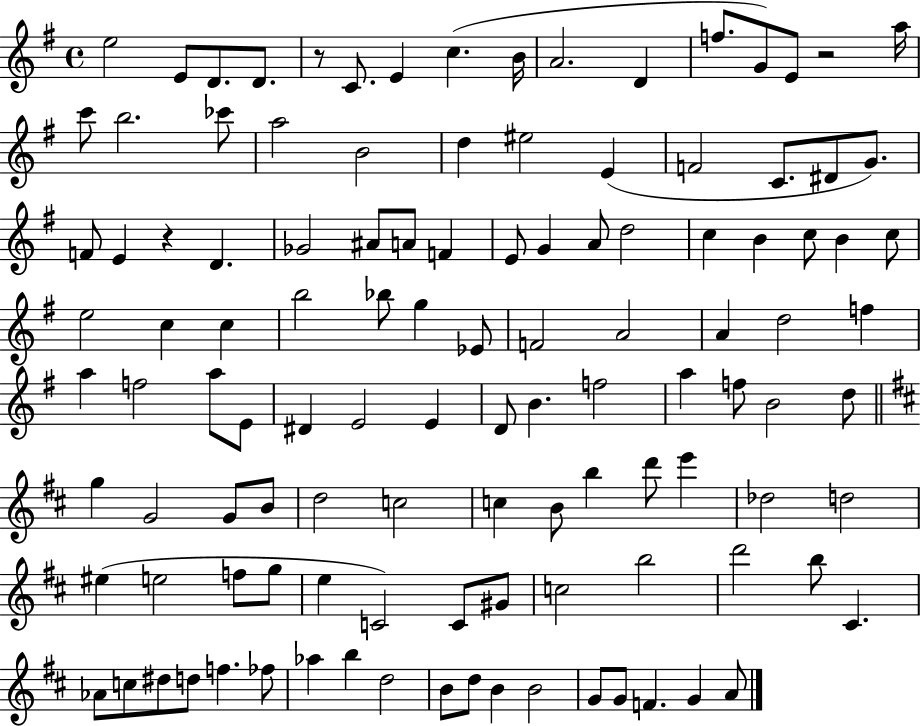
X:1
T:
M:C
L:1/8
K:G
e4 E D3/2 D3/2 | z C3/2 E2 (c3 B/2 | A6 D2 | =f3/2 G) E z4 a/2 |
c' b6 _c' | a4 B4 | d2 ^e4 (=E2 | =F4 C3/2 ^D G3/2) |
=F E2 z2 D3 | _G4 ^A =A =F2 | E G2 A d4 | c2 B2 c B2 c |
e4 c2 c2 | b4 _b g2 _E | =F4 A4 | A2 d4 =f2 |
a2 =f4 a E | ^D2 E4 E2 | D B3 =f4 | a2 =f B4 d ||
K:D
g2 G4 G B | d4 =c4 | =c2 B b2 d' e'2 | _d4 =d4 |
(^e2 =e4 =f g | e2 =C4) =C ^G | =c4 b4 | d'4 b C3 |
_A =c ^d =d =f3 _f | _a2 b2 d4 | B d B2 B4 | G G =F3 G2 A |]